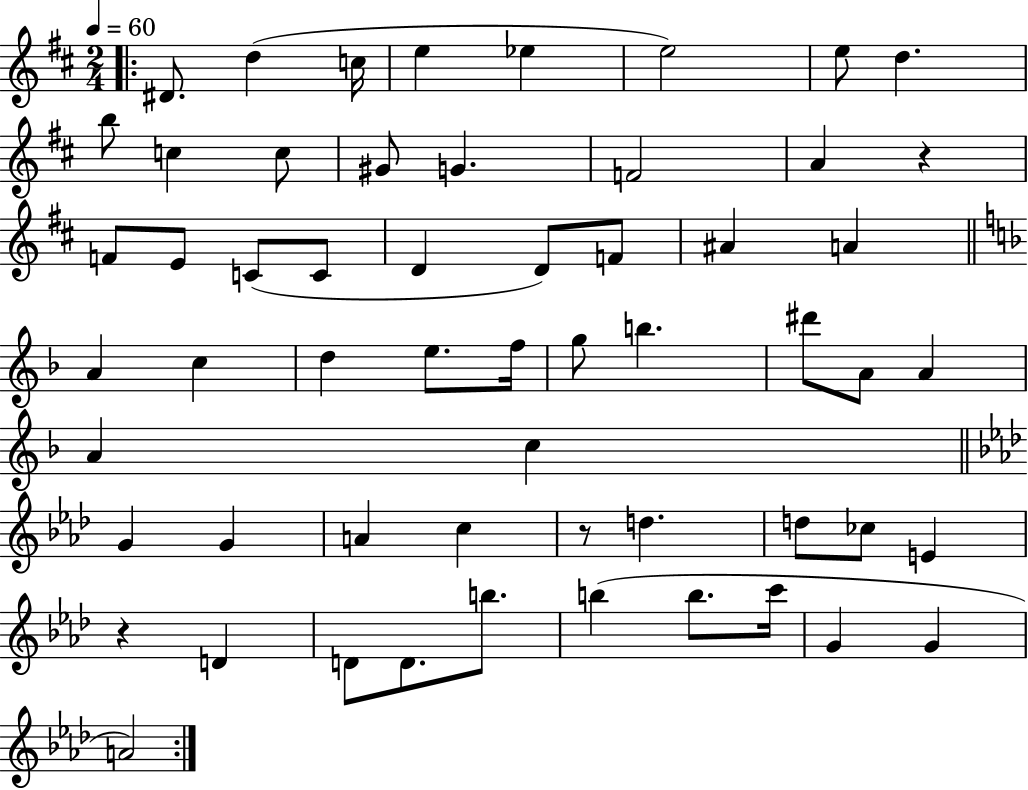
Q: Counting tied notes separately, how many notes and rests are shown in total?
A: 57